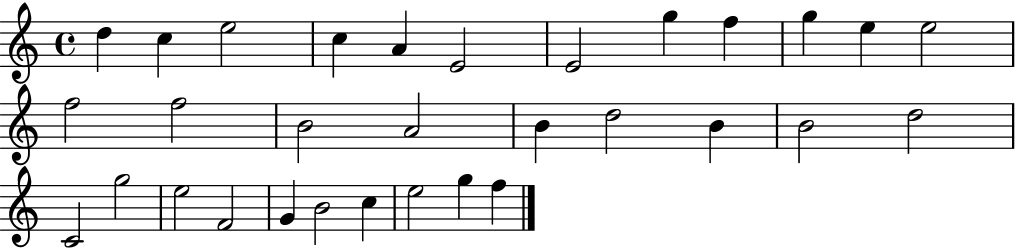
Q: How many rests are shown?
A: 0